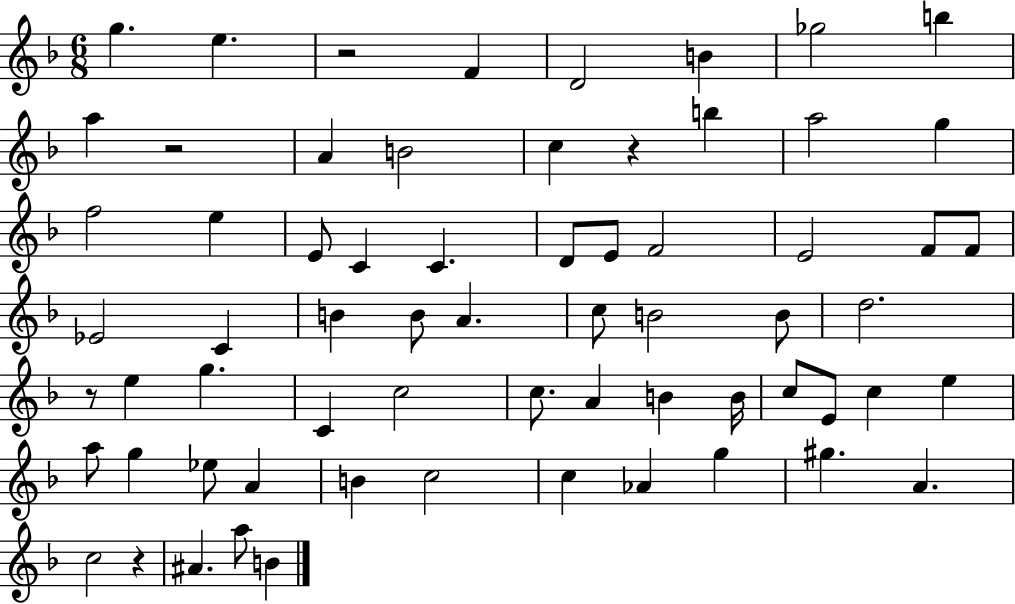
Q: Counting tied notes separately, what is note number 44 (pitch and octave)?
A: E4